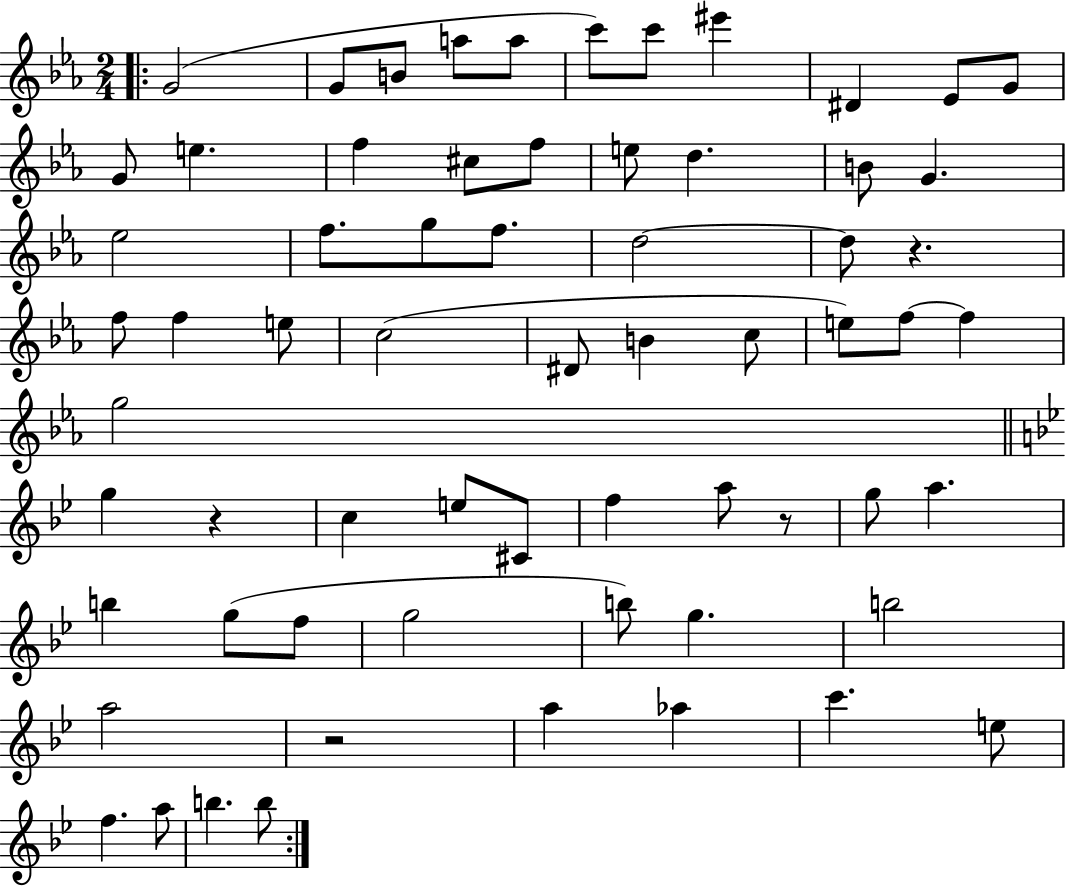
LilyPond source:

{
  \clef treble
  \numericTimeSignature
  \time 2/4
  \key ees \major
  \repeat volta 2 { \bar ".|:" g'2( | g'8 b'8 a''8 a''8 | c'''8) c'''8 eis'''4 | dis'4 ees'8 g'8 | \break g'8 e''4. | f''4 cis''8 f''8 | e''8 d''4. | b'8 g'4. | \break ees''2 | f''8. g''8 f''8. | d''2~ | d''8 r4. | \break f''8 f''4 e''8 | c''2( | dis'8 b'4 c''8 | e''8) f''8~ f''4 | \break g''2 | \bar "||" \break \key g \minor g''4 r4 | c''4 e''8 cis'8 | f''4 a''8 r8 | g''8 a''4. | \break b''4 g''8( f''8 | g''2 | b''8) g''4. | b''2 | \break a''2 | r2 | a''4 aes''4 | c'''4. e''8 | \break f''4. a''8 | b''4. b''8 | }
}